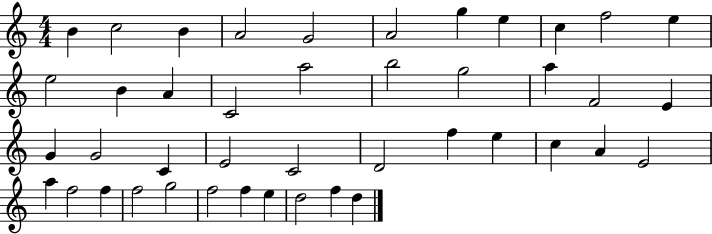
{
  \clef treble
  \numericTimeSignature
  \time 4/4
  \key c \major
  b'4 c''2 b'4 | a'2 g'2 | a'2 g''4 e''4 | c''4 f''2 e''4 | \break e''2 b'4 a'4 | c'2 a''2 | b''2 g''2 | a''4 f'2 e'4 | \break g'4 g'2 c'4 | e'2 c'2 | d'2 f''4 e''4 | c''4 a'4 e'2 | \break a''4 f''2 f''4 | f''2 g''2 | f''2 f''4 e''4 | d''2 f''4 d''4 | \break \bar "|."
}